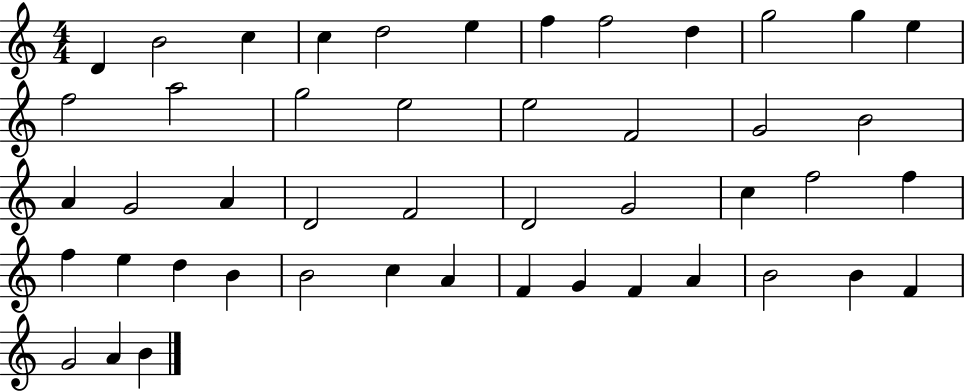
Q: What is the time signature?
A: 4/4